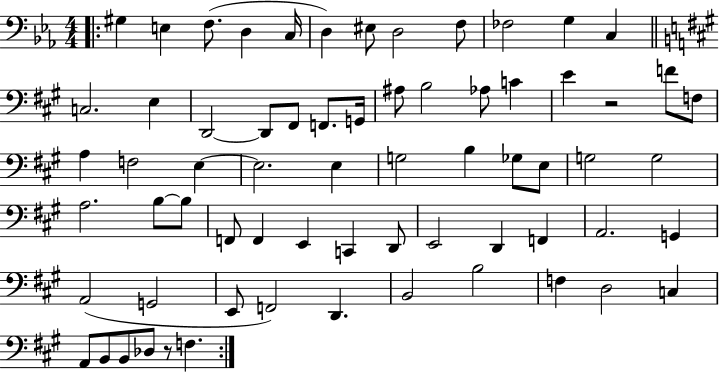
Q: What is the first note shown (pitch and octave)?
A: G#3